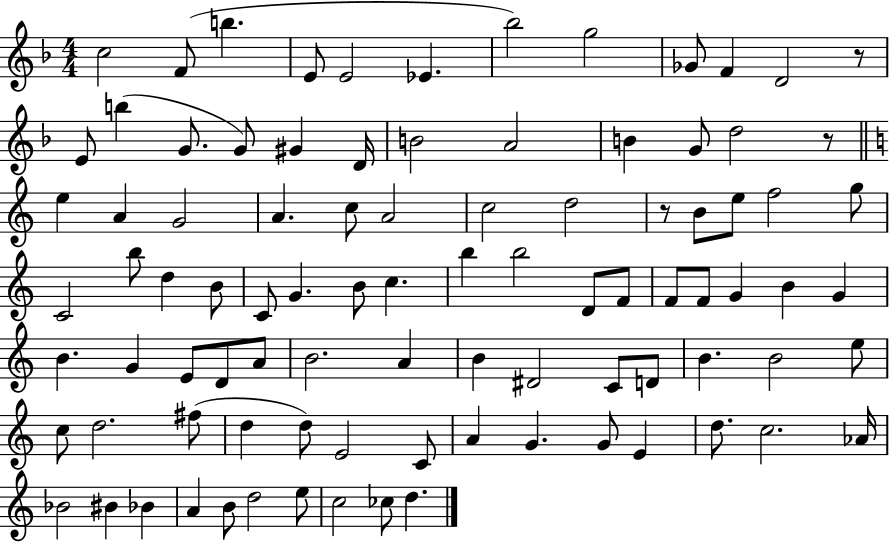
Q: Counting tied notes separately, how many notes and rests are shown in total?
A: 92